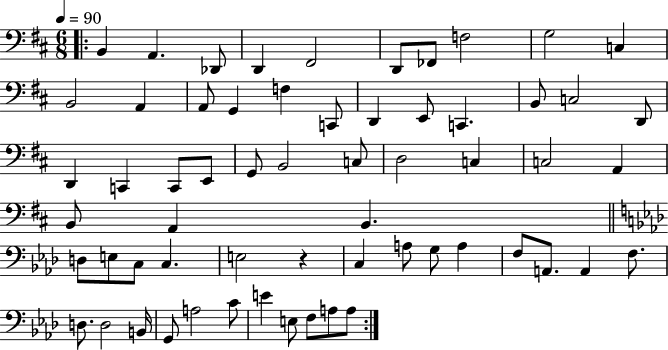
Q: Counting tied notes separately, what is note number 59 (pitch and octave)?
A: A3